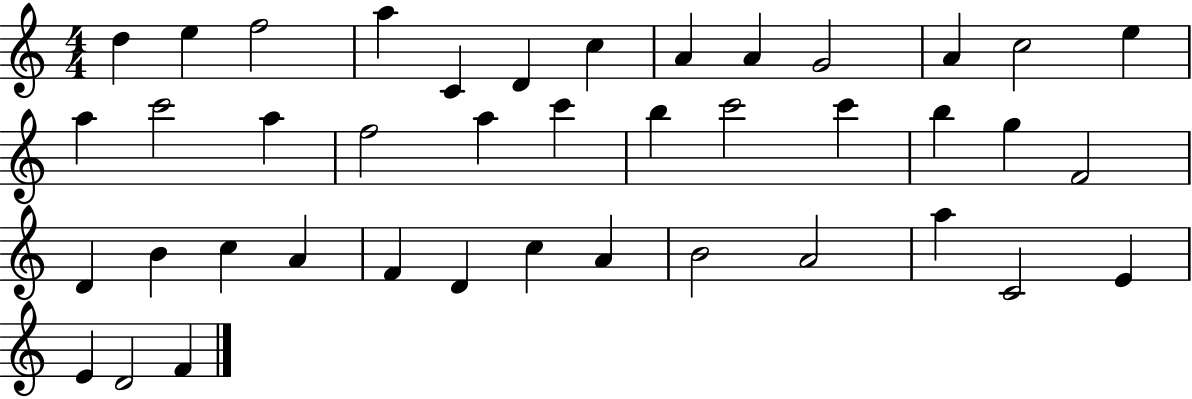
D5/q E5/q F5/h A5/q C4/q D4/q C5/q A4/q A4/q G4/h A4/q C5/h E5/q A5/q C6/h A5/q F5/h A5/q C6/q B5/q C6/h C6/q B5/q G5/q F4/h D4/q B4/q C5/q A4/q F4/q D4/q C5/q A4/q B4/h A4/h A5/q C4/h E4/q E4/q D4/h F4/q